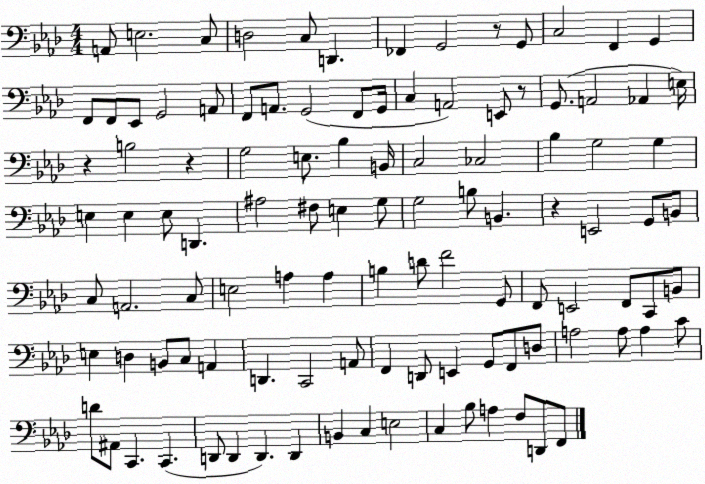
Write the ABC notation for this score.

X:1
T:
M:4/4
L:1/8
K:Ab clef=bass
=A,, =E,6 C, | =D,4 C, =D,,3 | _F,,2 G,,4 z G,, | C,4 F,,2 G,,2 |
F,, F,, E,, G,,4 =A,, | F,, =A,,3/2 (G,,4 F,, G,,/2 | C,2 =A,,4) =E,, z | (G,,3/2 =A,,4 _A,,2 =E,/2) |
z2 =B,4 z2 | G,4 =E,3/2 B,2 =B,,/2 | C,4 _C,4 | B,2 G,4 G,2 |
=E,2 =E,2 =E, =D,,3 | ^A,4 ^F, =E,2 G, | G,4 =B, =B,,3 | z2 =E,,4 G,, =B,, |
C, =A,,6 C, | =E,4 =A,2 =A,2 | =B,2 =D F4 G,, | F,, =E,,4 F,, C,, =B,, |
=E,2 =D,2 =B,, C, =A,,2 | =D,,3 C,,4 =A,, | F,,2 =D,, =E,,2 G,, F,, =D, | =A,4 =A, =A,2 C |
=D ^A,, C,,3 (C,,3 | =D,, =D,,2 =D,,3) =D,,2 | =B,,2 C,2 =E,4 | C,2 B, =A,2 F, =D,, F,, |]